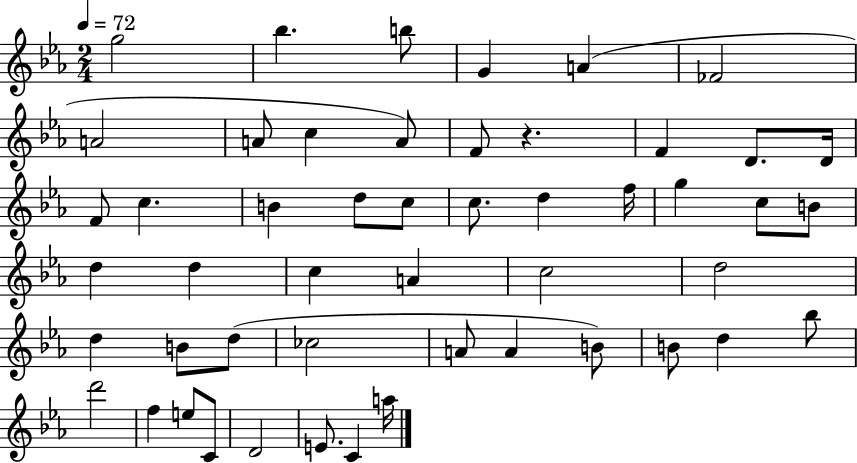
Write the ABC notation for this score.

X:1
T:
M:2/4
L:1/8
Q:1/4=72
K:Eb
g4 | b3 =b | G2 (=A2 | _F4 |
=A4 | =A c2 =A) | F z3 | F2 D3/2 D/2 |
F c3 | =B2 d c | c3/2 d2 f/2 | g2 c =B |
d2 d2 | c2 =A2 | c4 | d4 |
d2 =B (d | _c4 | =A =A2 =B) | =B d2 _b |
d'4 | f2 =e C | D4 | =E3/2 C2 =a/2 |]